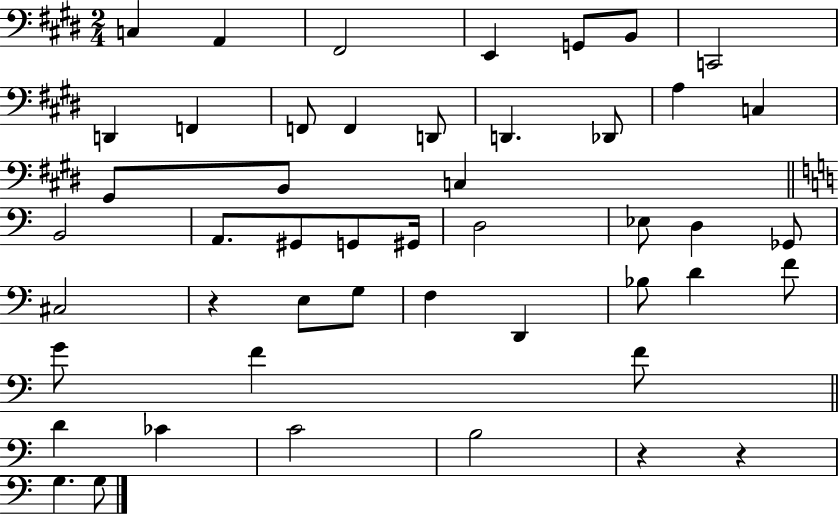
C3/q A2/q F#2/h E2/q G2/e B2/e C2/h D2/q F2/q F2/e F2/q D2/e D2/q. Db2/e A3/q C3/q G#2/e B2/e C3/q B2/h A2/e. G#2/e G2/e G#2/s D3/h Eb3/e D3/q Gb2/e C#3/h R/q E3/e G3/e F3/q D2/q Bb3/e D4/q F4/e G4/e F4/q F4/e D4/q Cb4/q C4/h B3/h R/q R/q G3/q. G3/e